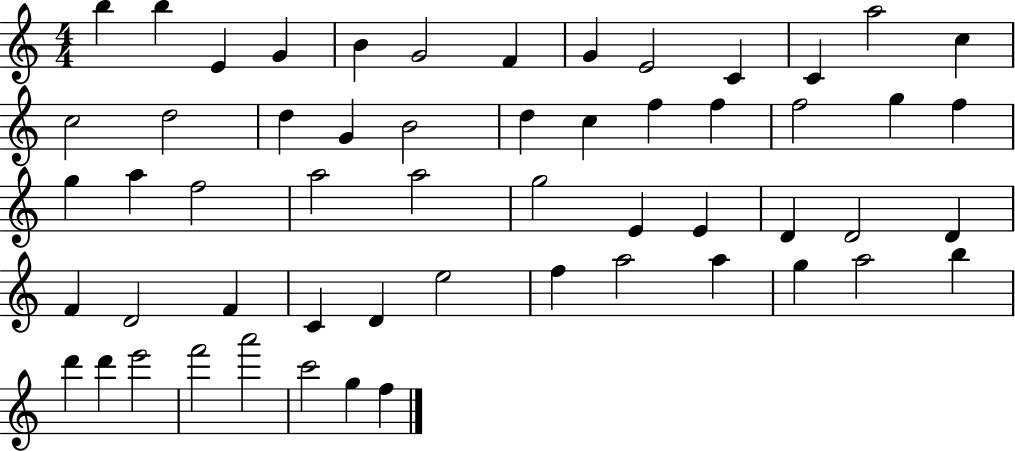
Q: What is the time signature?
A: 4/4